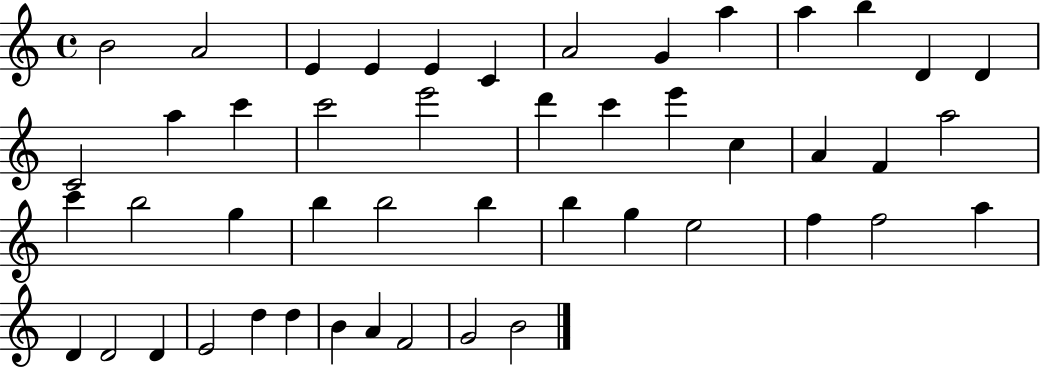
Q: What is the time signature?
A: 4/4